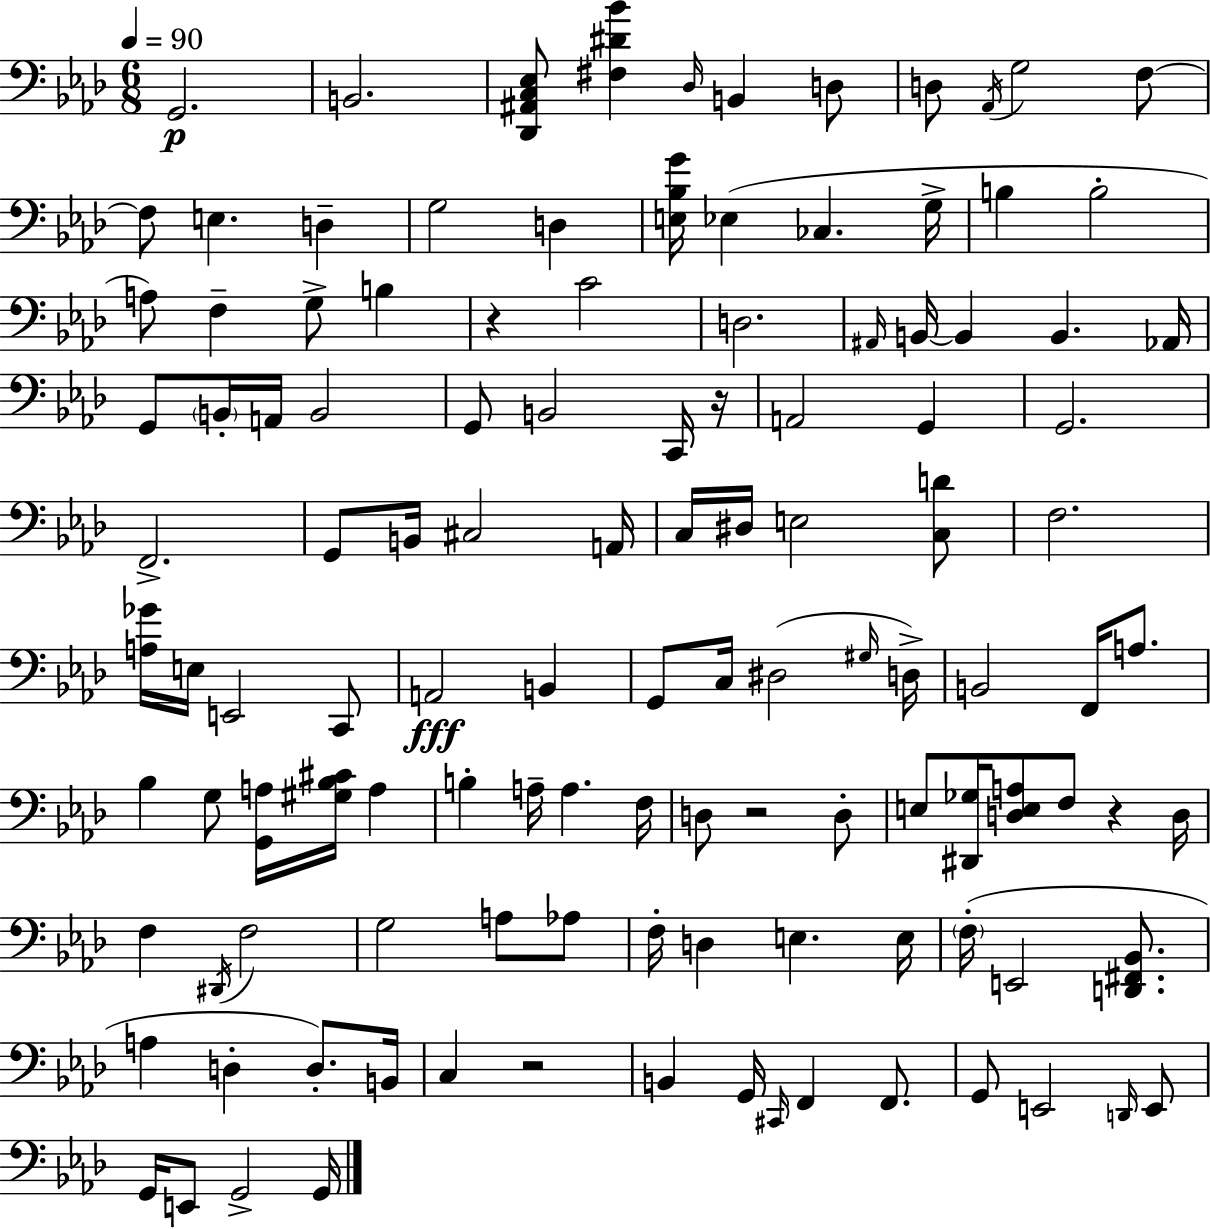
X:1
T:
M:6/8
L:1/8
Q:1/4=90
K:Ab clef=bass
!p!G,,6 | =B,,6 | [D,,^A,,C,E,] [^F,^DB]2 {_D,/2} =B,,2 =D, | =D, {/A,,/2} G,4 F,- |
F, =E,3 !tenuto!=D,2 | G,4 =D,2 | [=E,B,G]/2 (_E,2 _C,3 !accent!G,/2 | =B,2 .=B,4 |
=A,) !tenuto!F,2 !accent!G, =B,2 | z2 C4 | =D,6 | {^A,,/2} =B,,/2- =B,,2 =B,,3 _A,,/2 |
G,, .=B,,/2 =A,,/2 =B,,4 | G,, =B,,4 C,,/2 z/2 | =A,,4 G,,2 | G,,6 |
!accent!F,,6 | G,, =B,,/2 ^C,4 =A,,/2 | C,/2 ^D,/2 =E,4 [C,=D] | F,6 |
[=A,_G]/2 =E,/2 =E,,4 C,, | !fff!=A,,4 =B,,2 | G,, C,/2 (^D,4 {^G,/2} !accent!=D,/2) | =B,,4 F,,/2 =A,3/2 |
B,2 G, [G,,=A,]/2 [^G,B,^C]/2 =A,2 | .=B,2 !tenuto!=A,/2 =A,3 F,/2 | =D, z4 .=D, | =E, [^D,,_G,]/2 [=D,=E,=A,] F, z2 =D,/2 |
F,2 {/^D,,/2} F,4 | G,4 =A, _A, | .F,/2 =D,2 =E,3 =E,/2 | (.F,/2 =E,,4 [=D,,^F,,B,,]3/2 |
=A,2 .=D,2 .=D,3/2) =B,,/2 | C,2 z4 | =B,,2 G,,/2 {^C,,/2} F,,2 F,,3/2 | G,, =E,,4 {=D,,/2} =E,, |
G,,/2 =E,, !accent!G,,4 G,,/2 |]